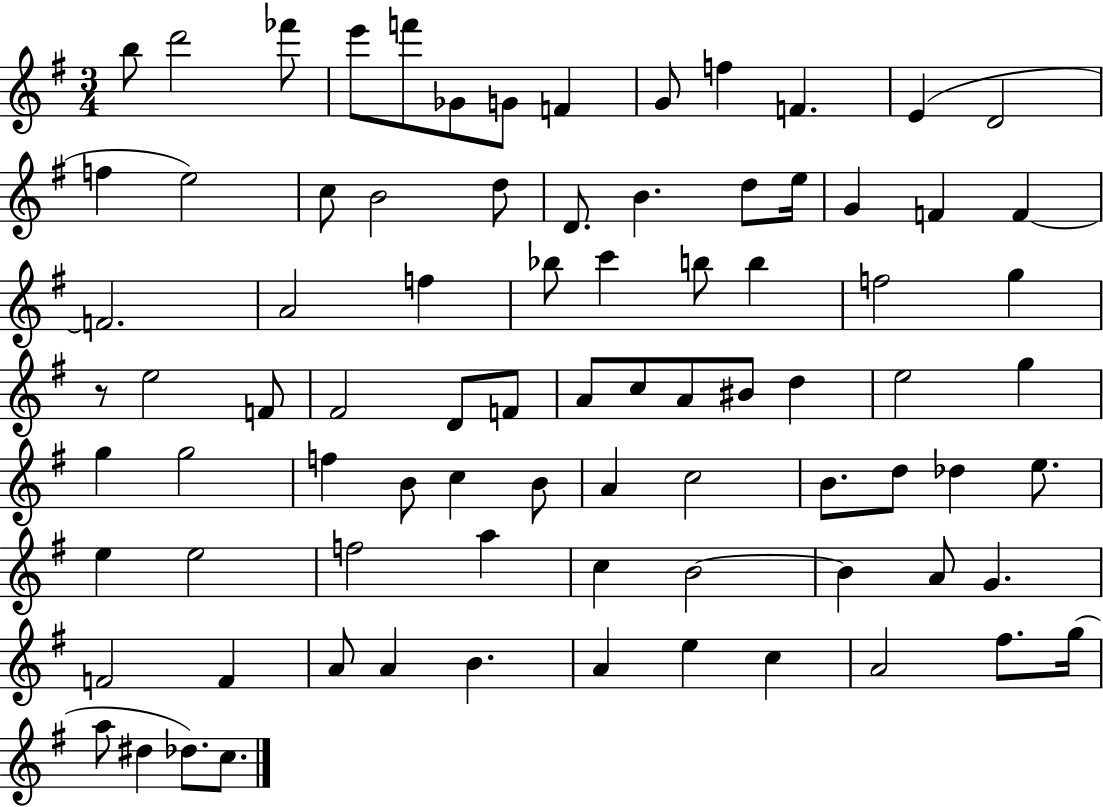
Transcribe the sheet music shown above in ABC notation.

X:1
T:
M:3/4
L:1/8
K:G
b d'4 _f' | e' =f' _G =G =F2 | G =f2 =F3 | (E2 D4 |
=f2 e4) | c B4 d | D3/2 B3 d e/2 | G2 =F2 =F2- |
=F6 | A4 =f2 | _b c'2 =b =b2 | =f4 g2 |
z e4 =F | F4 D =F | A c A ^B d2 | e4 g2 |
g2 g4 | =f2 B c2 B | A2 c4 | B3/2 d _d2 e3/2 |
e2 e4 | =f4 a2 | c2 B4- | B2 A G3 |
=F4 =F2 | A A2 B3 | A2 e2 c2 | A4 f3/2 (g/2 |
a ^d2 _d3/2) c3/2 |]